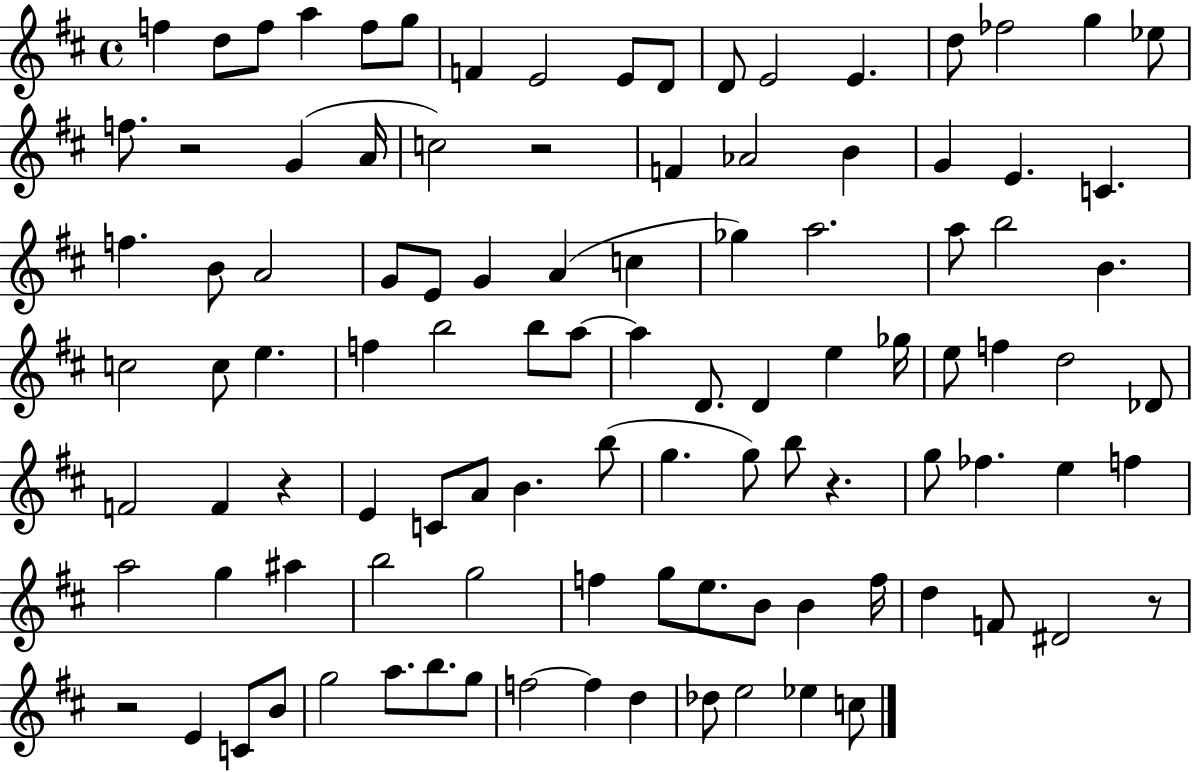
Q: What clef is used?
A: treble